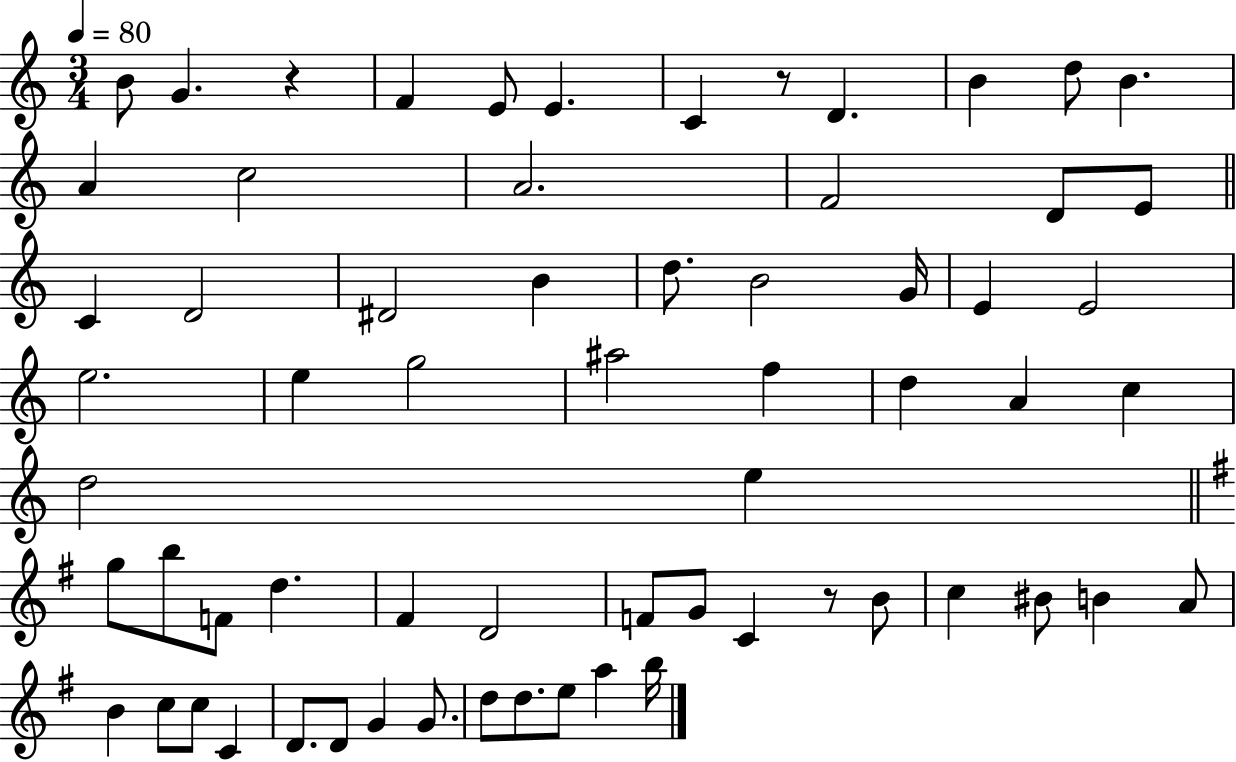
B4/e G4/q. R/q F4/q E4/e E4/q. C4/q R/e D4/q. B4/q D5/e B4/q. A4/q C5/h A4/h. F4/h D4/e E4/e C4/q D4/h D#4/h B4/q D5/e. B4/h G4/s E4/q E4/h E5/h. E5/q G5/h A#5/h F5/q D5/q A4/q C5/q D5/h E5/q G5/e B5/e F4/e D5/q. F#4/q D4/h F4/e G4/e C4/q R/e B4/e C5/q B#4/e B4/q A4/e B4/q C5/e C5/e C4/q D4/e. D4/e G4/q G4/e. D5/e D5/e. E5/e A5/q B5/s